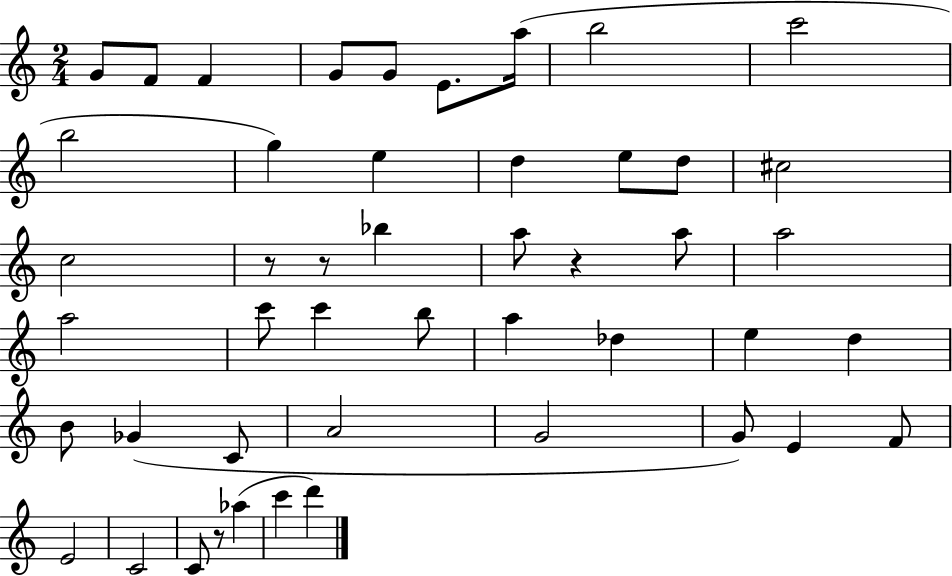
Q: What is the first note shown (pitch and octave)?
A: G4